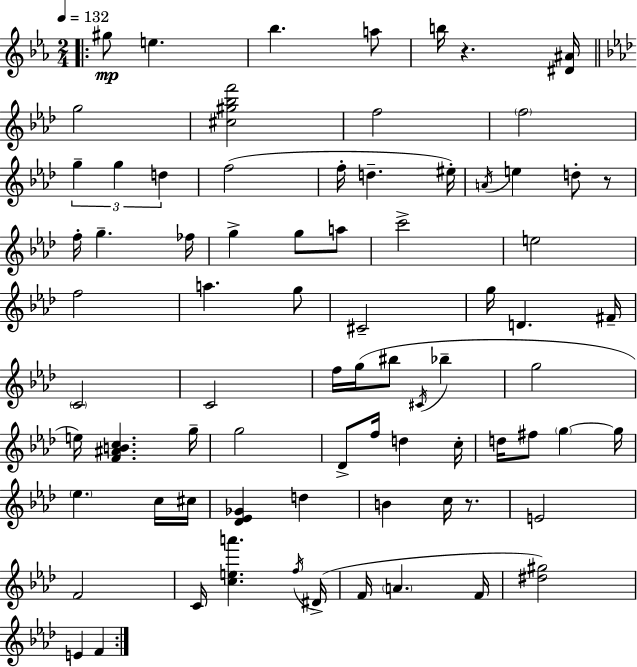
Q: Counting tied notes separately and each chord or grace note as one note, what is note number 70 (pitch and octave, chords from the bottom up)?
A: A4